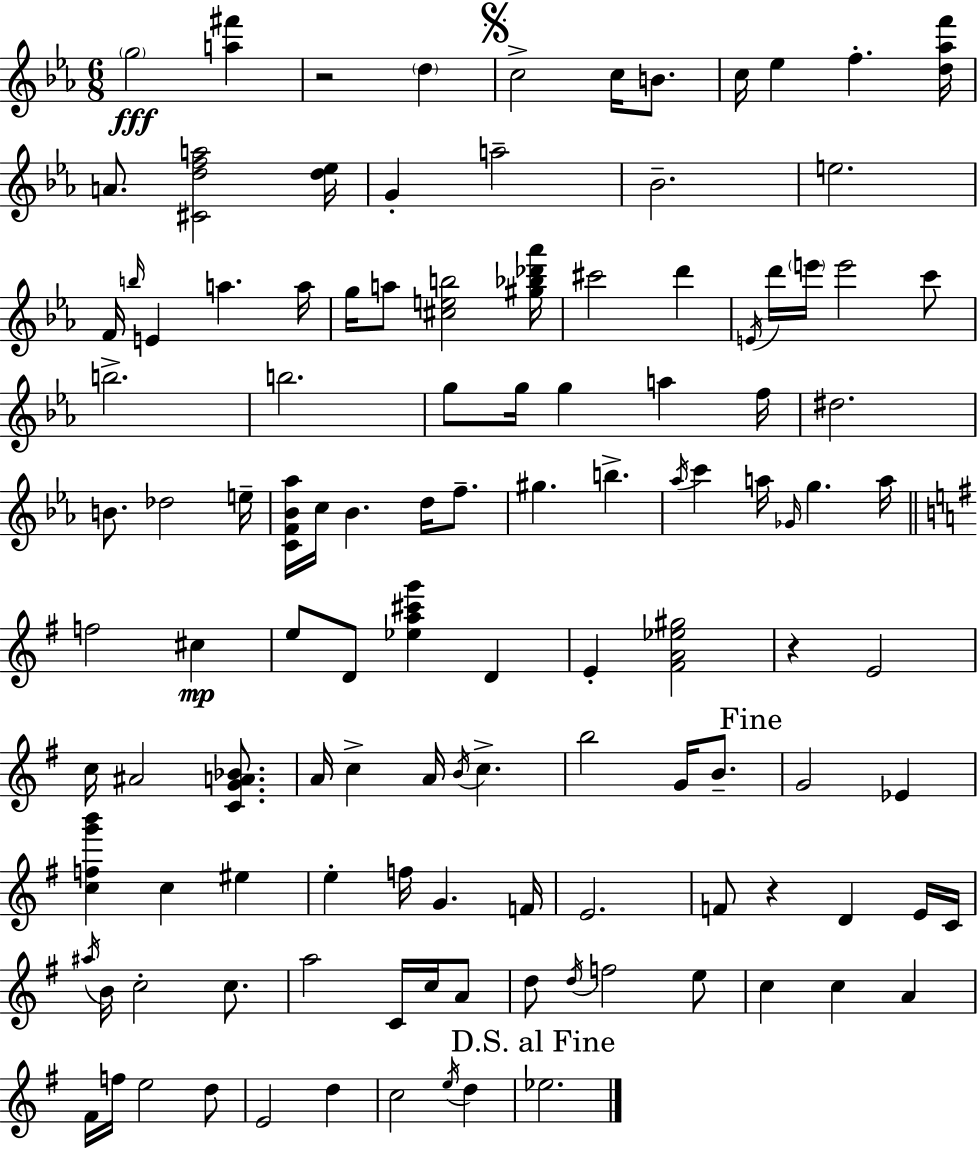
G5/h [A5,F#6]/q R/h D5/q C5/h C5/s B4/e. C5/s Eb5/q F5/q. [D5,Ab5,F6]/s A4/e. [C#4,D5,F5,A5]/h [D5,Eb5]/s G4/q A5/h Bb4/h. E5/h. F4/s {B5/s} E4/q A5/q. A5/s G5/s A5/e [C#5,E5,B5]/h [G#5,Bb5,Db6,Ab6]/s C#6/h D6/q {E4/s} D6/s E6/s E6/h C6/e B5/h. B5/h. G5/e G5/s G5/q A5/q F5/s D#5/h. B4/e. Db5/h E5/s [C4,F4,Bb4,Ab5]/s C5/s Bb4/q. D5/s F5/e. G#5/q. B5/q. {Ab5/s} C6/q A5/s {Gb4/s} G5/q. A5/s F5/h C#5/q E5/e D4/e [Eb5,A5,C#6,G6]/q D4/q E4/q [F#4,A4,Eb5,G#5]/h R/q E4/h C5/s A#4/h [C4,G4,A4,Bb4]/e. A4/s C5/q A4/s {B4/s} C5/q. B5/h G4/s B4/e. G4/h Eb4/q [C5,F5,G6,B6]/q C5/q E#5/q E5/q F5/s G4/q. F4/s E4/h. F4/e R/q D4/q E4/s C4/s {A#5/s} B4/s C5/h C5/e. A5/h C4/s C5/s A4/e D5/e {D5/s} F5/h E5/e C5/q C5/q A4/q F#4/s F5/s E5/h D5/e E4/h D5/q C5/h {E5/s} D5/q Eb5/h.